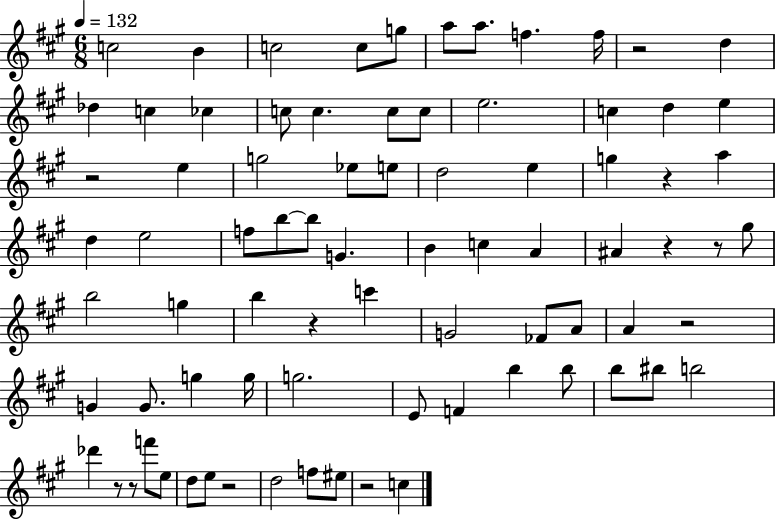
{
  \clef treble
  \numericTimeSignature
  \time 6/8
  \key a \major
  \tempo 4 = 132
  c''2 b'4 | c''2 c''8 g''8 | a''8 a''8. f''4. f''16 | r2 d''4 | \break des''4 c''4 ces''4 | c''8 c''4. c''8 c''8 | e''2. | c''4 d''4 e''4 | \break r2 e''4 | g''2 ees''8 e''8 | d''2 e''4 | g''4 r4 a''4 | \break d''4 e''2 | f''8 b''8~ b''8 g'4. | b'4 c''4 a'4 | ais'4 r4 r8 gis''8 | \break b''2 g''4 | b''4 r4 c'''4 | g'2 fes'8 a'8 | a'4 r2 | \break g'4 g'8. g''4 g''16 | g''2. | e'8 f'4 b''4 b''8 | b''8 bis''8 b''2 | \break des'''4 r8 r8 f'''8 e''8 | d''8 e''8 r2 | d''2 f''8 eis''8 | r2 c''4 | \break \bar "|."
}